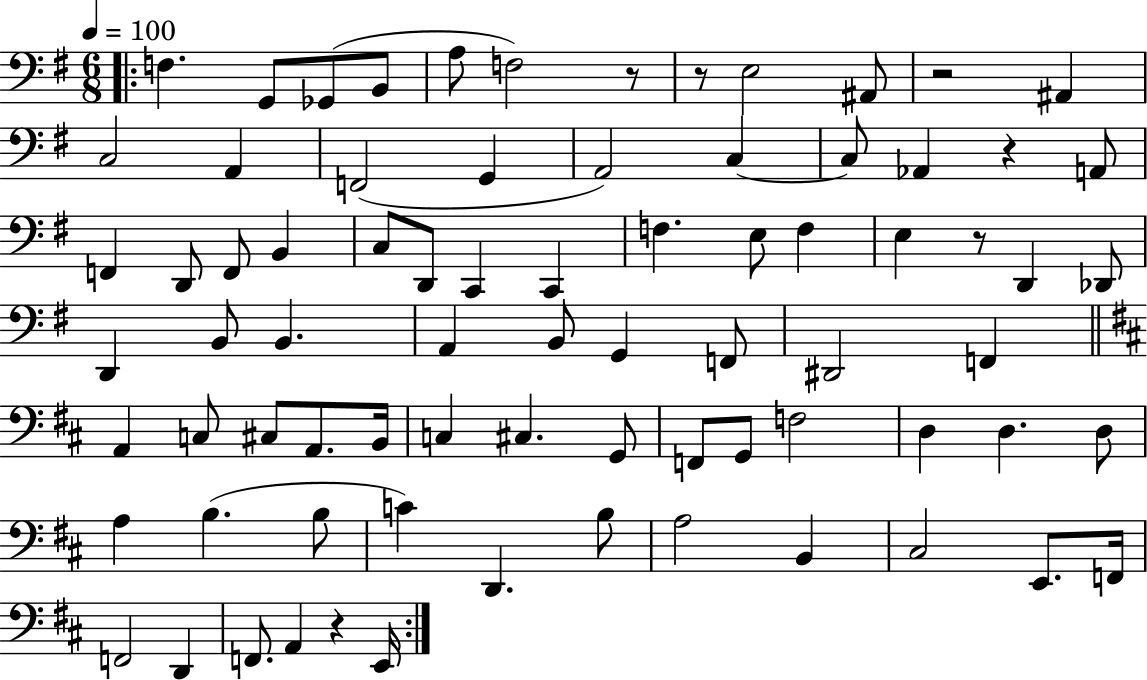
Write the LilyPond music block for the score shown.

{
  \clef bass
  \numericTimeSignature
  \time 6/8
  \key g \major
  \tempo 4 = 100
  \repeat volta 2 { \bar ".|:" f4. g,8 ges,8( b,8 | a8 f2) r8 | r8 e2 ais,8 | r2 ais,4 | \break c2 a,4 | f,2( g,4 | a,2) c4~ | c8 aes,4 r4 a,8 | \break f,4 d,8 f,8 b,4 | c8 d,8 c,4 c,4 | f4. e8 f4 | e4 r8 d,4 des,8 | \break d,4 b,8 b,4. | a,4 b,8 g,4 f,8 | dis,2 f,4 | \bar "||" \break \key d \major a,4 c8 cis8 a,8. b,16 | c4 cis4. g,8 | f,8 g,8 f2 | d4 d4. d8 | \break a4 b4.( b8 | c'4) d,4. b8 | a2 b,4 | cis2 e,8. f,16 | \break f,2 d,4 | f,8. a,4 r4 e,16 | }
}